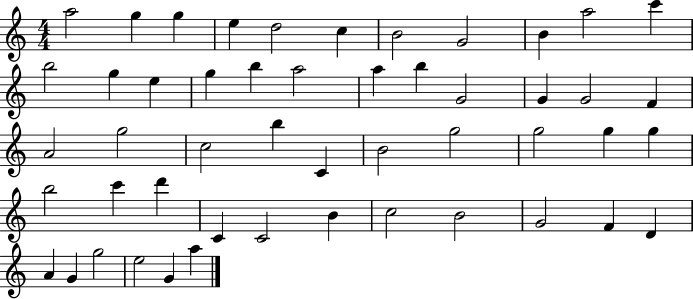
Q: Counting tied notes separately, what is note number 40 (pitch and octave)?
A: C5